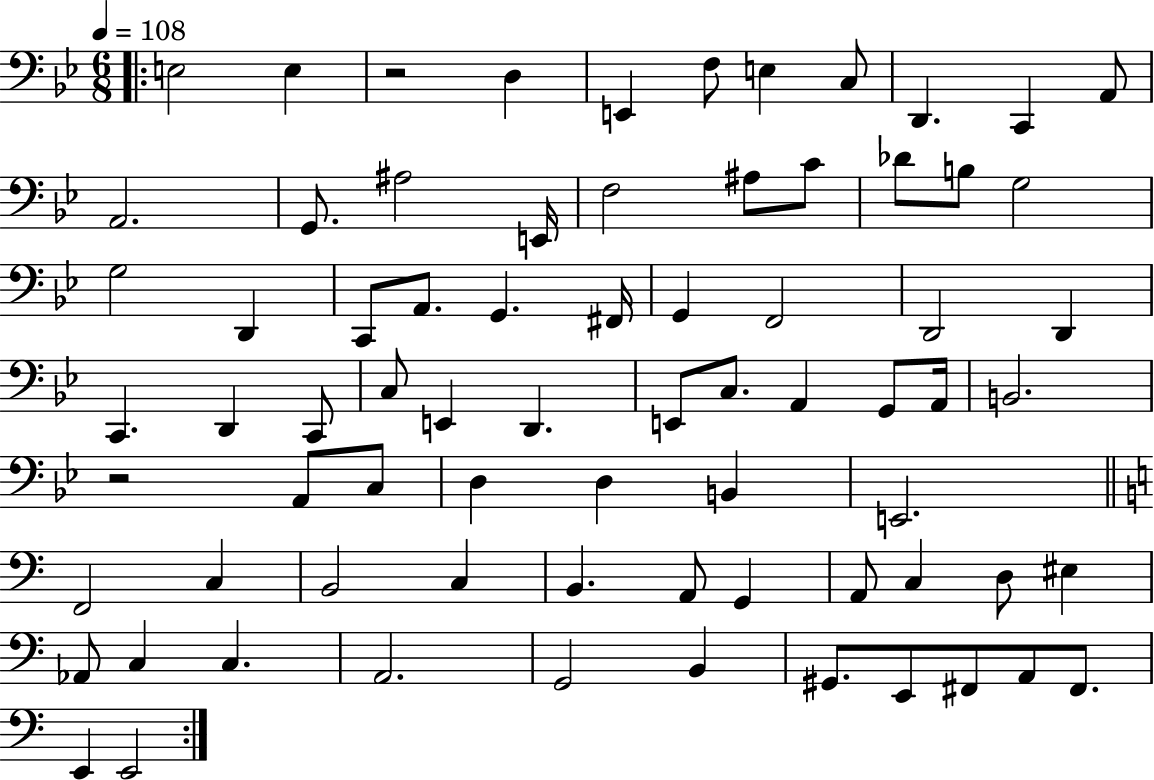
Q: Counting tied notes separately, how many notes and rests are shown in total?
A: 74